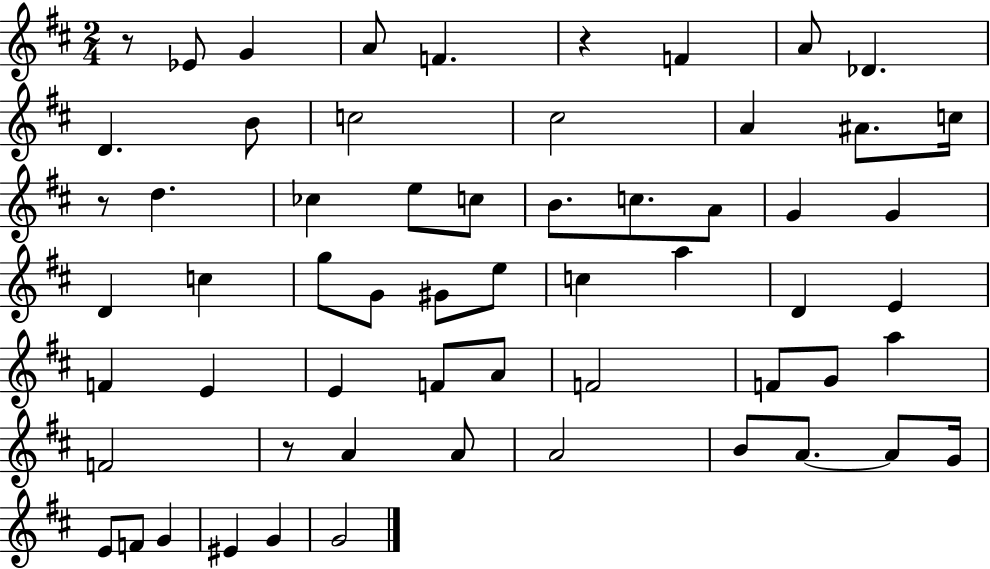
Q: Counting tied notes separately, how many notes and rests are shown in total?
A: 60